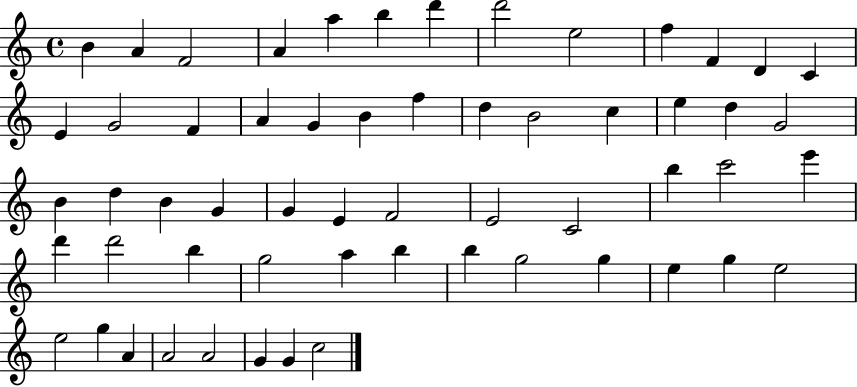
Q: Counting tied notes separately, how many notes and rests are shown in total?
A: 58